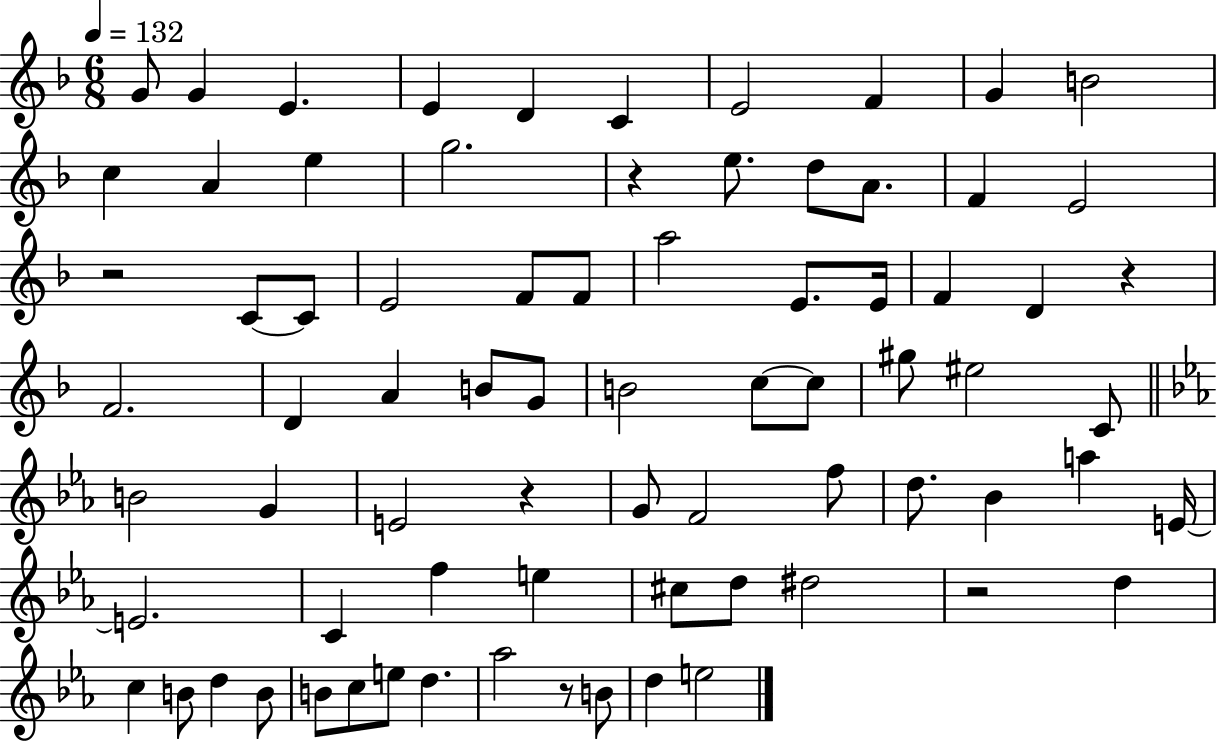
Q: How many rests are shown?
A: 6